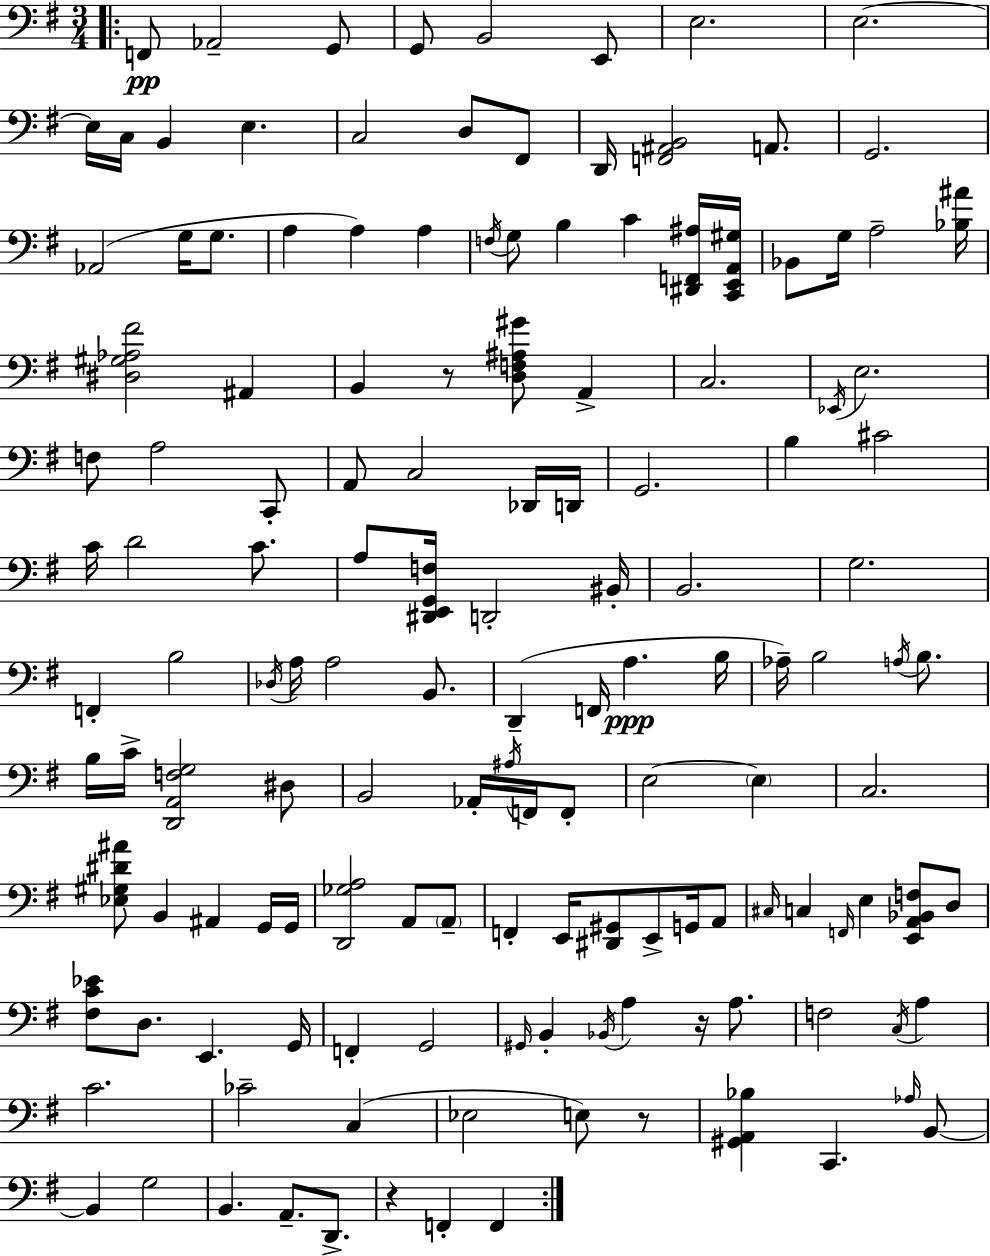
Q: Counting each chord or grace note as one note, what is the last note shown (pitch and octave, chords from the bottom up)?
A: F2